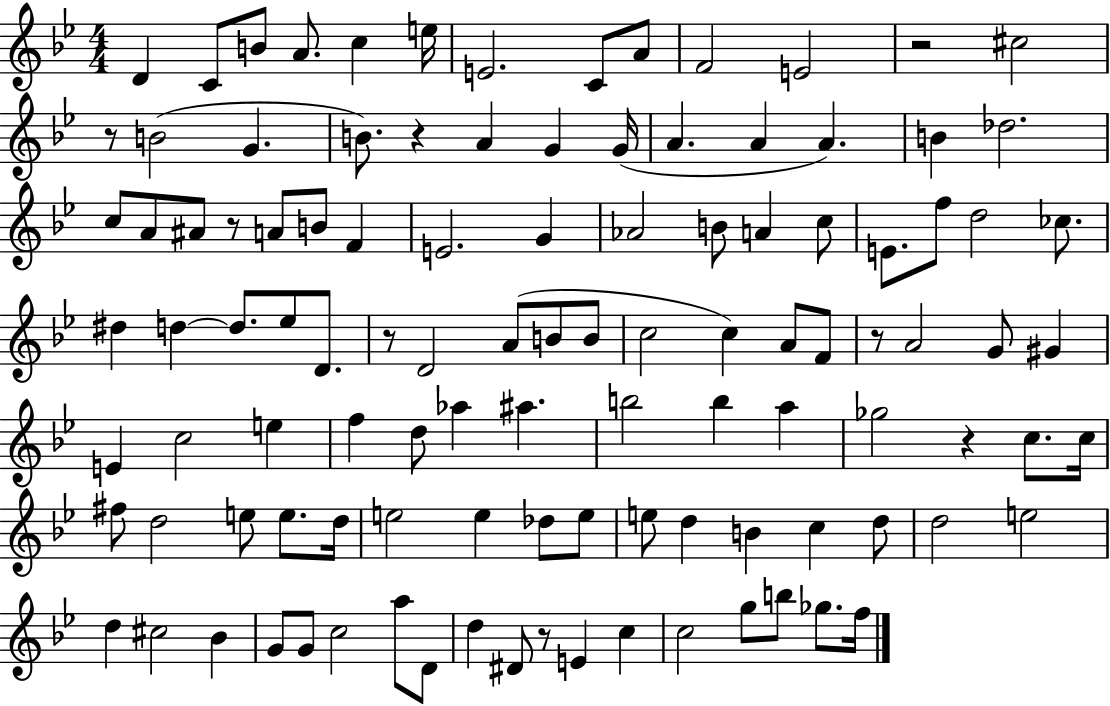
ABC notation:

X:1
T:
M:4/4
L:1/8
K:Bb
D2 C =B A3/2 c2 =e/2 | =E6 C A | F4 =E4 | z4 ^c4 |
z (=B4 G3 | =B3/2) z2 A2 G2 (G/2 | A3 A2 A3) | =B2 _d6 |
c A ^A z =A =B F2 | =E6 G2 | _A4 =B =A2 c | =E3/2 f d4 _c3/2 |
^d2 =d2- =d3/2 e =D3/2 | z D4 (A =B =B | c4 c2) A F | z A4 G ^G2 |
=E2 c4 =e2 | f2 d _a2 ^a3 | =b4 =b2 a2 | _g4 z2 c3/2 c/2 |
^f d4 =e =e3/2 d/2 | =e4 =e2 _d =e | =e d2 =B2 c2 d | d4 =e4 |
d2 ^c4 B2 | G G c4 a D | d2 ^D z =E2 c2 | c4 g =b _g3/2 f/2 |]